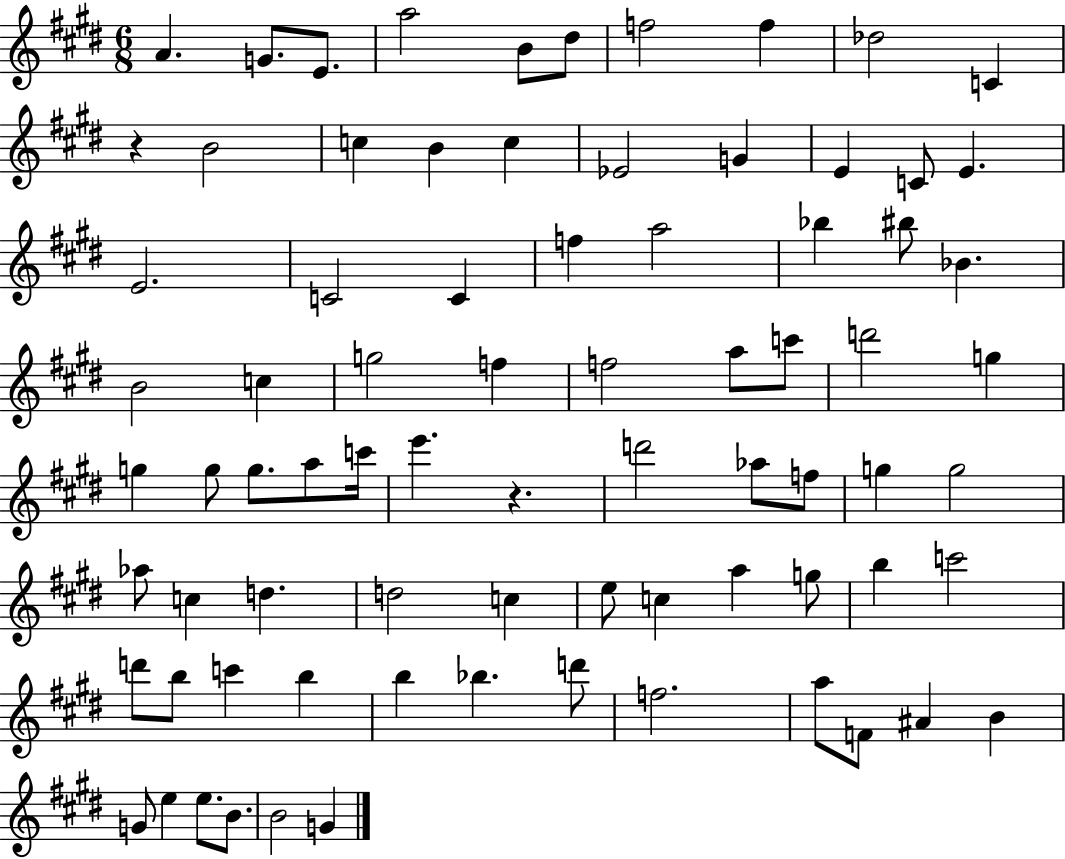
X:1
T:
M:6/8
L:1/8
K:E
A3 =G3/2 E3/2 | a4 B d | =f4 =f2 | _d4 =C2 |
z2 B4 | =c2 B2 =c2 | _E4 =G2 | E2 =C E3 |
E6 | =C4 =C2 | =f2 a4 | _b2 ^b _B3 |
B4 =c2 | =g4 =f2 | =f4 a =c' | =d'4 =g2 |
=g2 =g =g3/2 a =c'/2 | e'3 z3 | =d'4 _a =f | =g2 =g4 |
_a =c2 =d3 | =d4 =c2 | e =c2 a2 =g | b2 =c'4 |
=d' b =c'2 b2 | b2 _b3 =d' | =f6 | a =F ^A2 B2 |
=G e2 e3/2 B3/2 | B4 =G2 |]